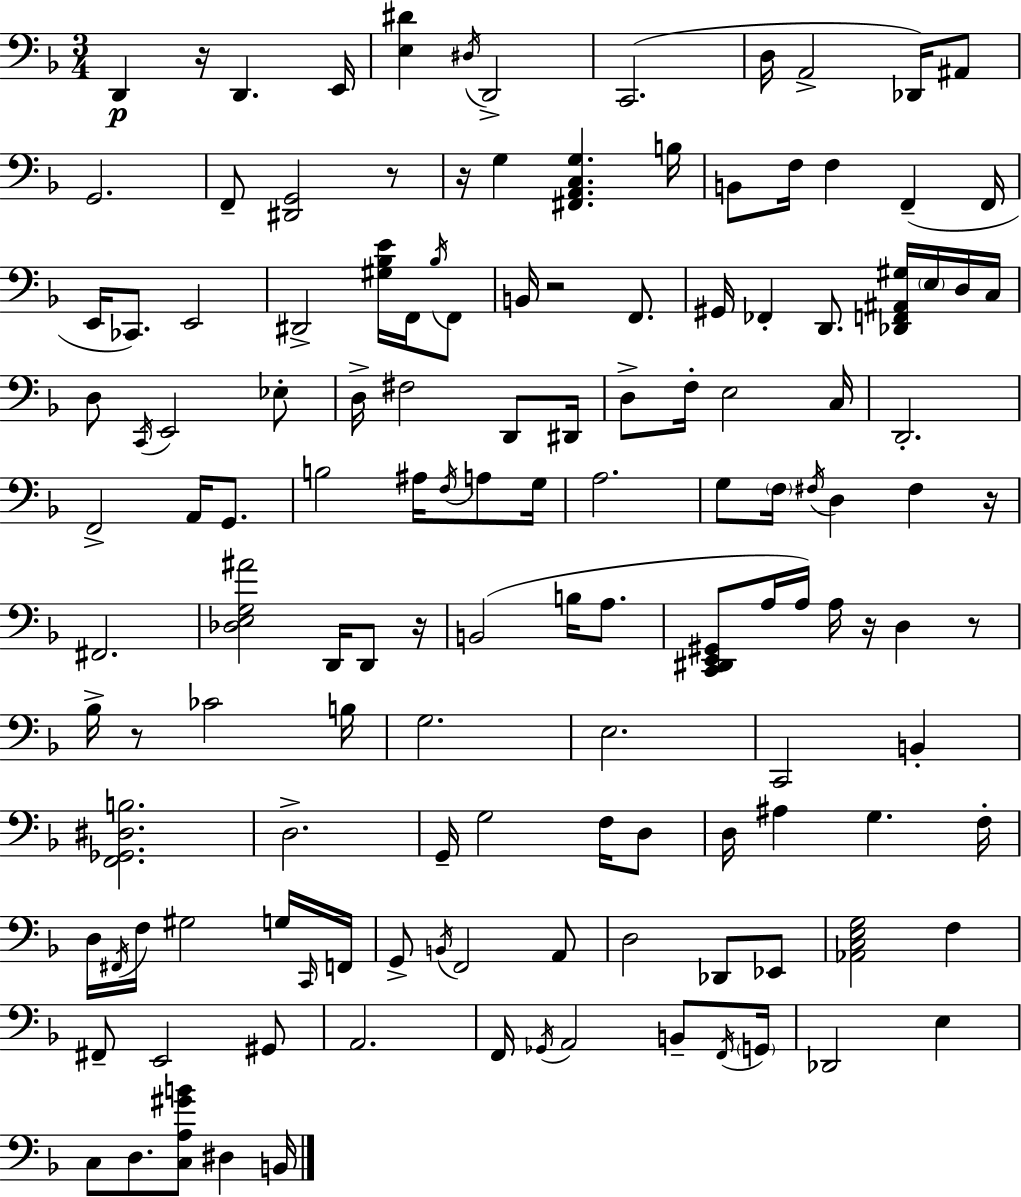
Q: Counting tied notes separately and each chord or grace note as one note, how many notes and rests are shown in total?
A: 137